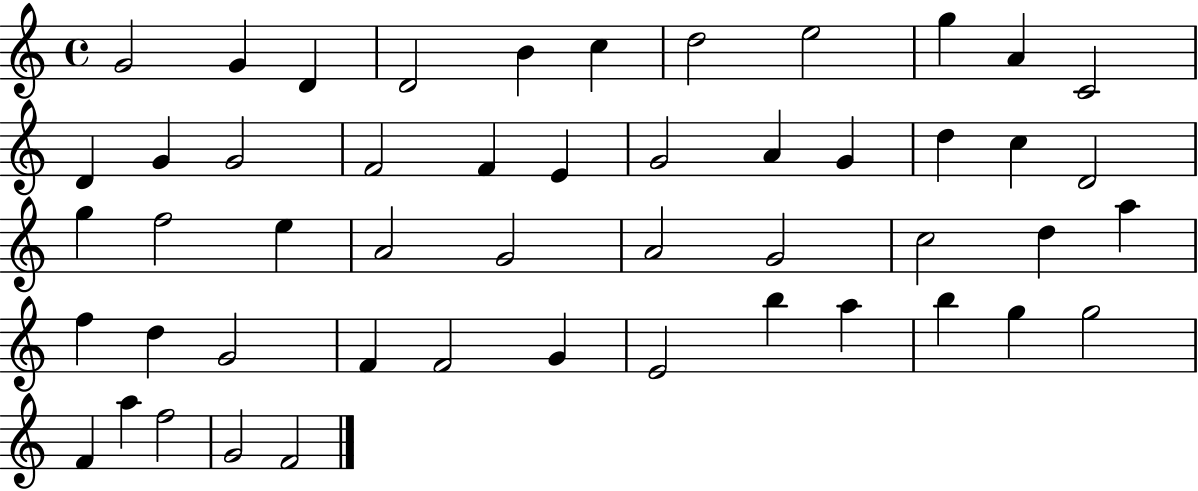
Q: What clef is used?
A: treble